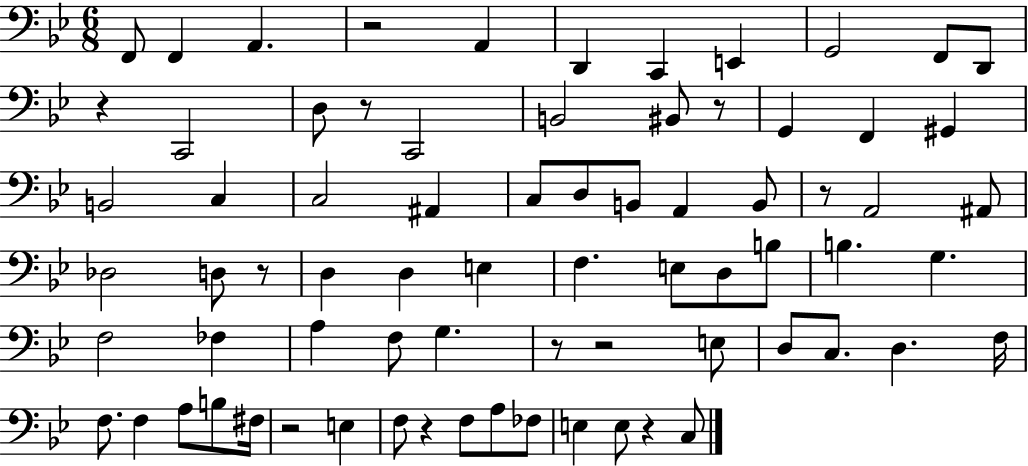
F2/e F2/q A2/q. R/h A2/q D2/q C2/q E2/q G2/h F2/e D2/e R/q C2/h D3/e R/e C2/h B2/h B#2/e R/e G2/q F2/q G#2/q B2/h C3/q C3/h A#2/q C3/e D3/e B2/e A2/q B2/e R/e A2/h A#2/e Db3/h D3/e R/e D3/q D3/q E3/q F3/q. E3/e D3/e B3/e B3/q. G3/q. F3/h Fb3/q A3/q F3/e G3/q. R/e R/h E3/e D3/e C3/e. D3/q. F3/s F3/e. F3/q A3/e B3/e F#3/s R/h E3/q F3/e R/q F3/e A3/e Fb3/e E3/q E3/e R/q C3/e